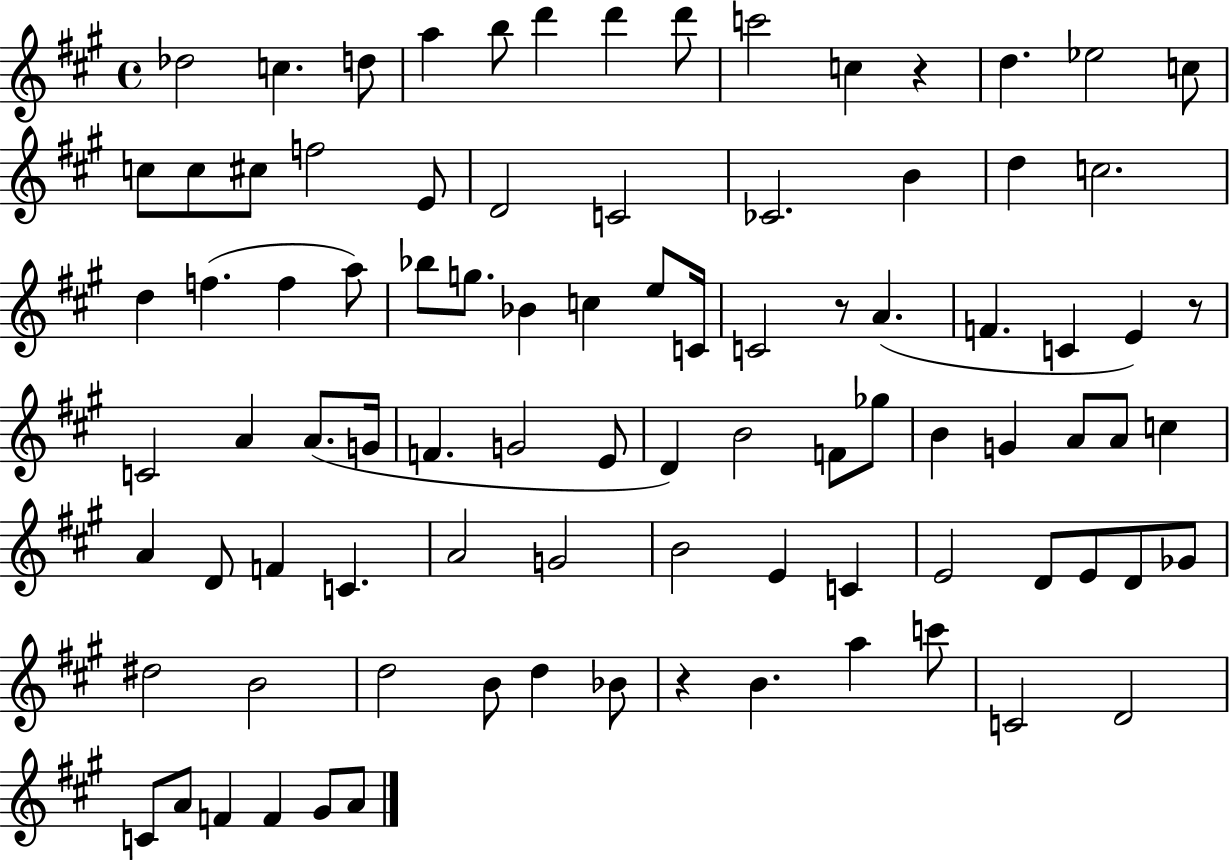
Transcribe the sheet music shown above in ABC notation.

X:1
T:
M:C
L:1/8
K:A
_d4 =c3 =d | a2 b d'2 d'2 d' | =c'4 =c2 z2 | d3 _e4 =c |
=c =c ^c =f4 E | D4 =C4 | _C6 B2 | d2 =c6 |
d2 (=f3 =f2 a) | _b =g3/2 _B2 =c2 e =C/2 | =C4 z (A3 | =F3 =C2 E2) z |
=C4 A2 (A3/2 =G/2 | =F3 =G4 E | D2) B4 =F _g | B2 =G2 A A =c2 |
A2 D =F2 =C3 | A4 =G4 | B4 E2 =C2 | E4 D E D _G |
^d4 B4 | d4 B d2 _B | z2 B3 a2 =c' | =C4 D4 |
=C A =F2 =F2 G A |]